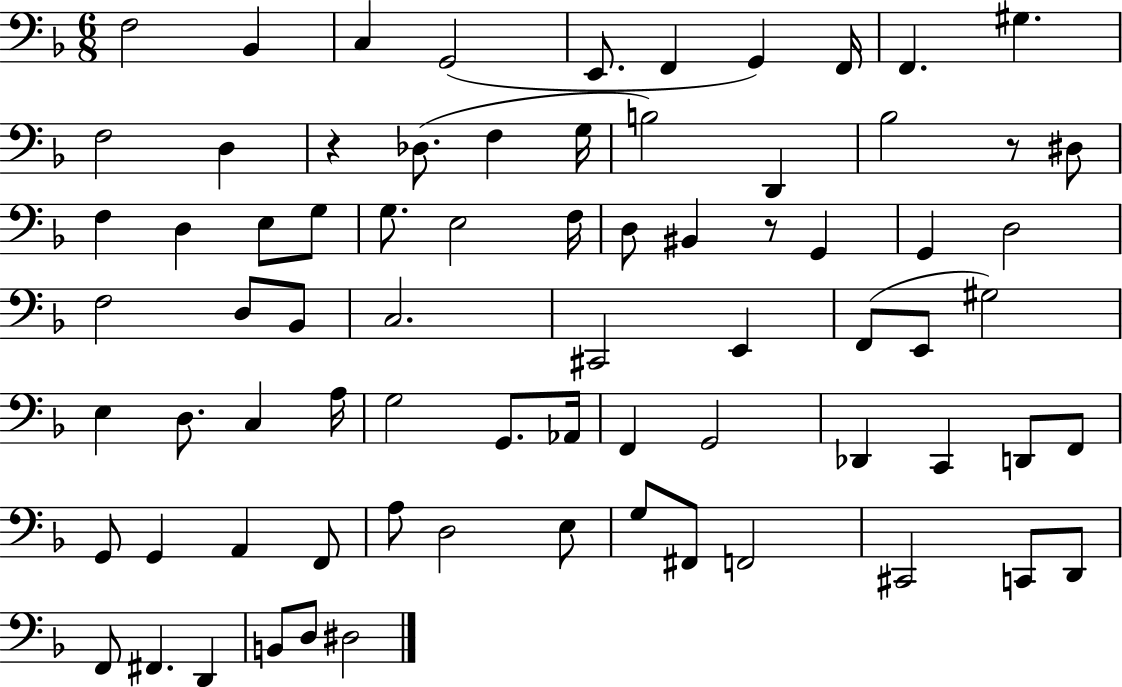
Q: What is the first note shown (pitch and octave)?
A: F3